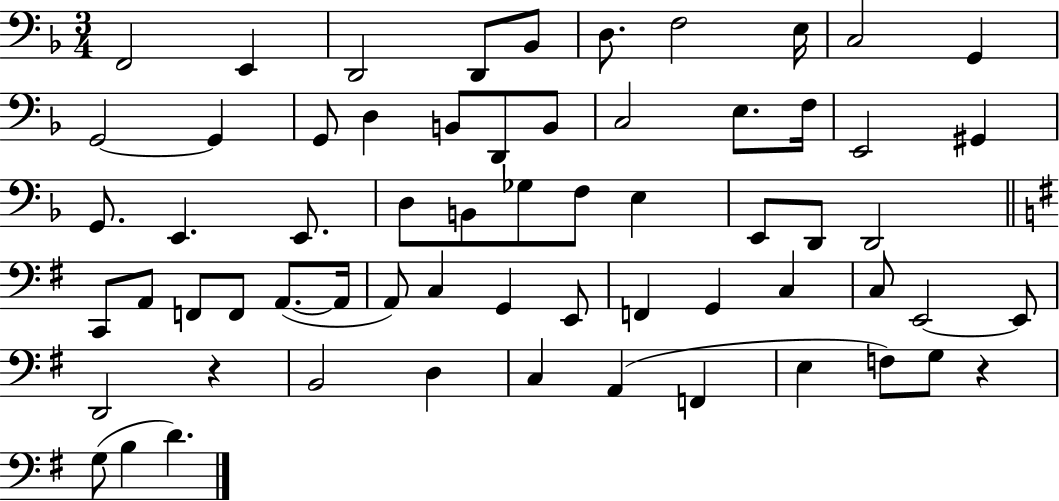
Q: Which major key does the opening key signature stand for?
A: F major